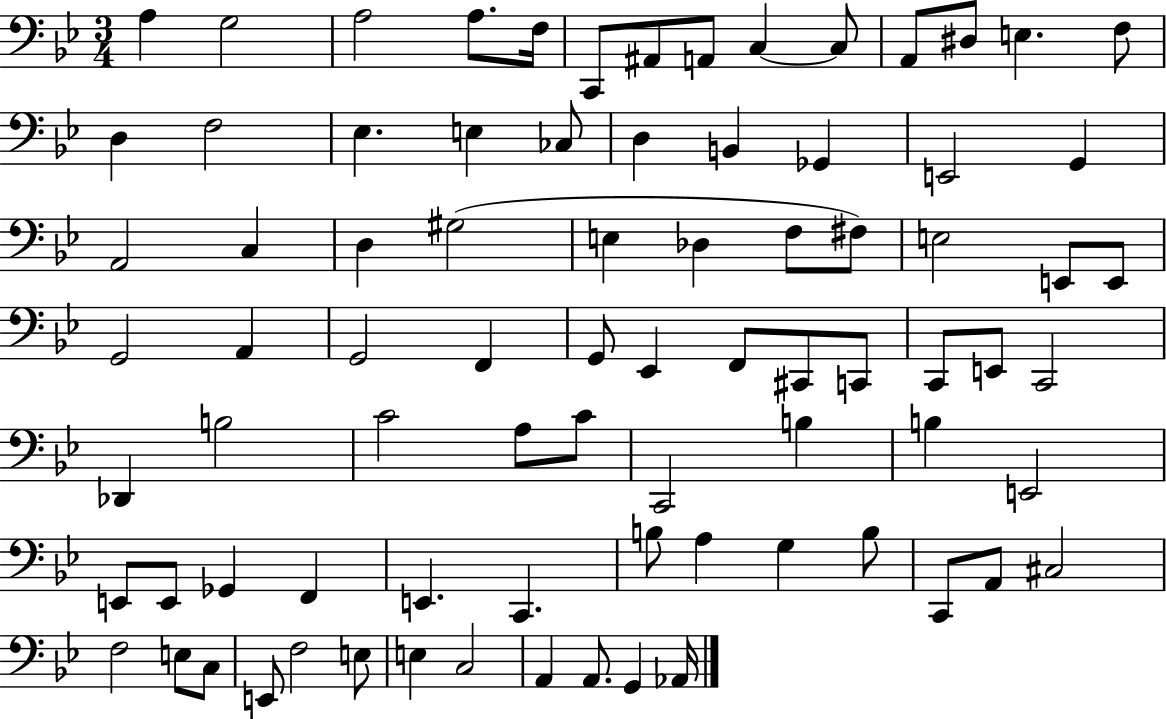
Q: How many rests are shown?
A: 0